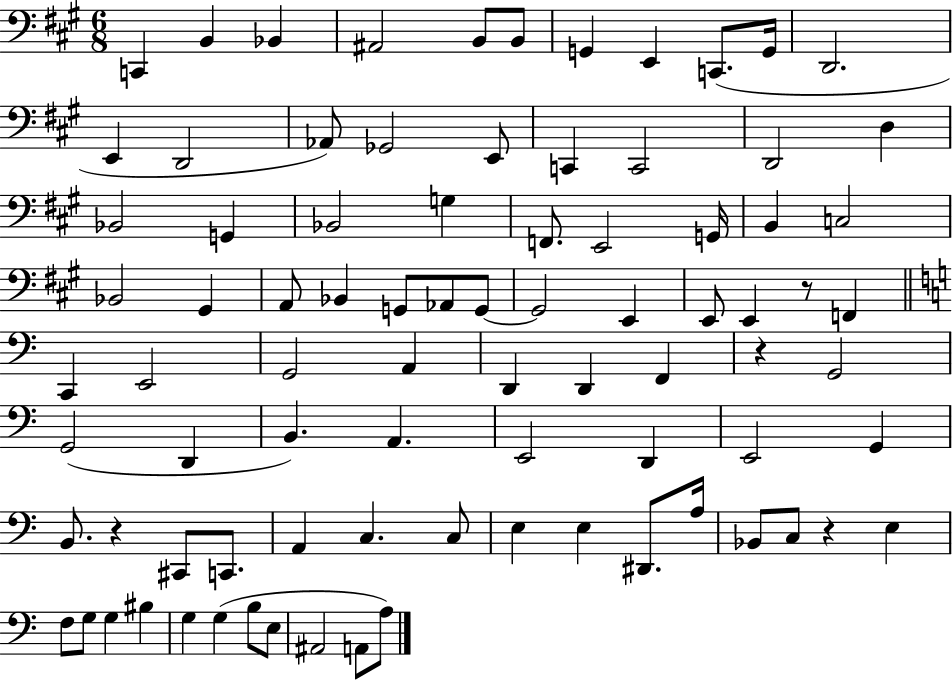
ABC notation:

X:1
T:
M:6/8
L:1/8
K:A clef=bass
=C,,2 B,,2 _B,,2 | ^A,,4 B,, B,, | =G,,2 E,,2 (=C,,3/2 =G,,/2 | D,,6 |
E,,2 D,,4 | _A,,) _G,,4 E,, | =C,,2 =C,,4 | D,,4 D,2 |
_B,,4 =G,,2 | _B,,4 =G,2 | =F,,3/2 E,,4 =G,,/2 | B,,2 =C,4 |
_B,,4 G,,2 | A,, _B,,2 =G,, _A,, =G,,- | =G,,4 E,,2 | E,, E,,2 z =F,,2 ||
K:Am clef=bass
C,,2 E,,4 | G,,4 A,,2 | D,,2 D,,2 F,,2 | z2 G,,4 |
(G,,4 D,,2 | B,,3) A,,3 | E,,4 D,,2 | E,,4 G,,2 |
B,,3/2 z2 ^C,, =C,,3/2 | A,,2 C,3 C, | E,2 E,2 ^D,,3/2 A,/2 | _B,, C, z2 E,2 |
F, G, G,2 ^B,2 | G,2 (G,2 B, E, | ^A,,4 =A,, =A,) |]